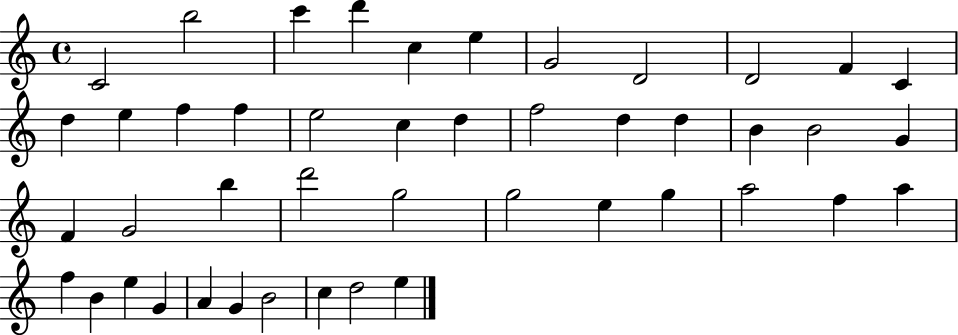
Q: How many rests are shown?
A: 0